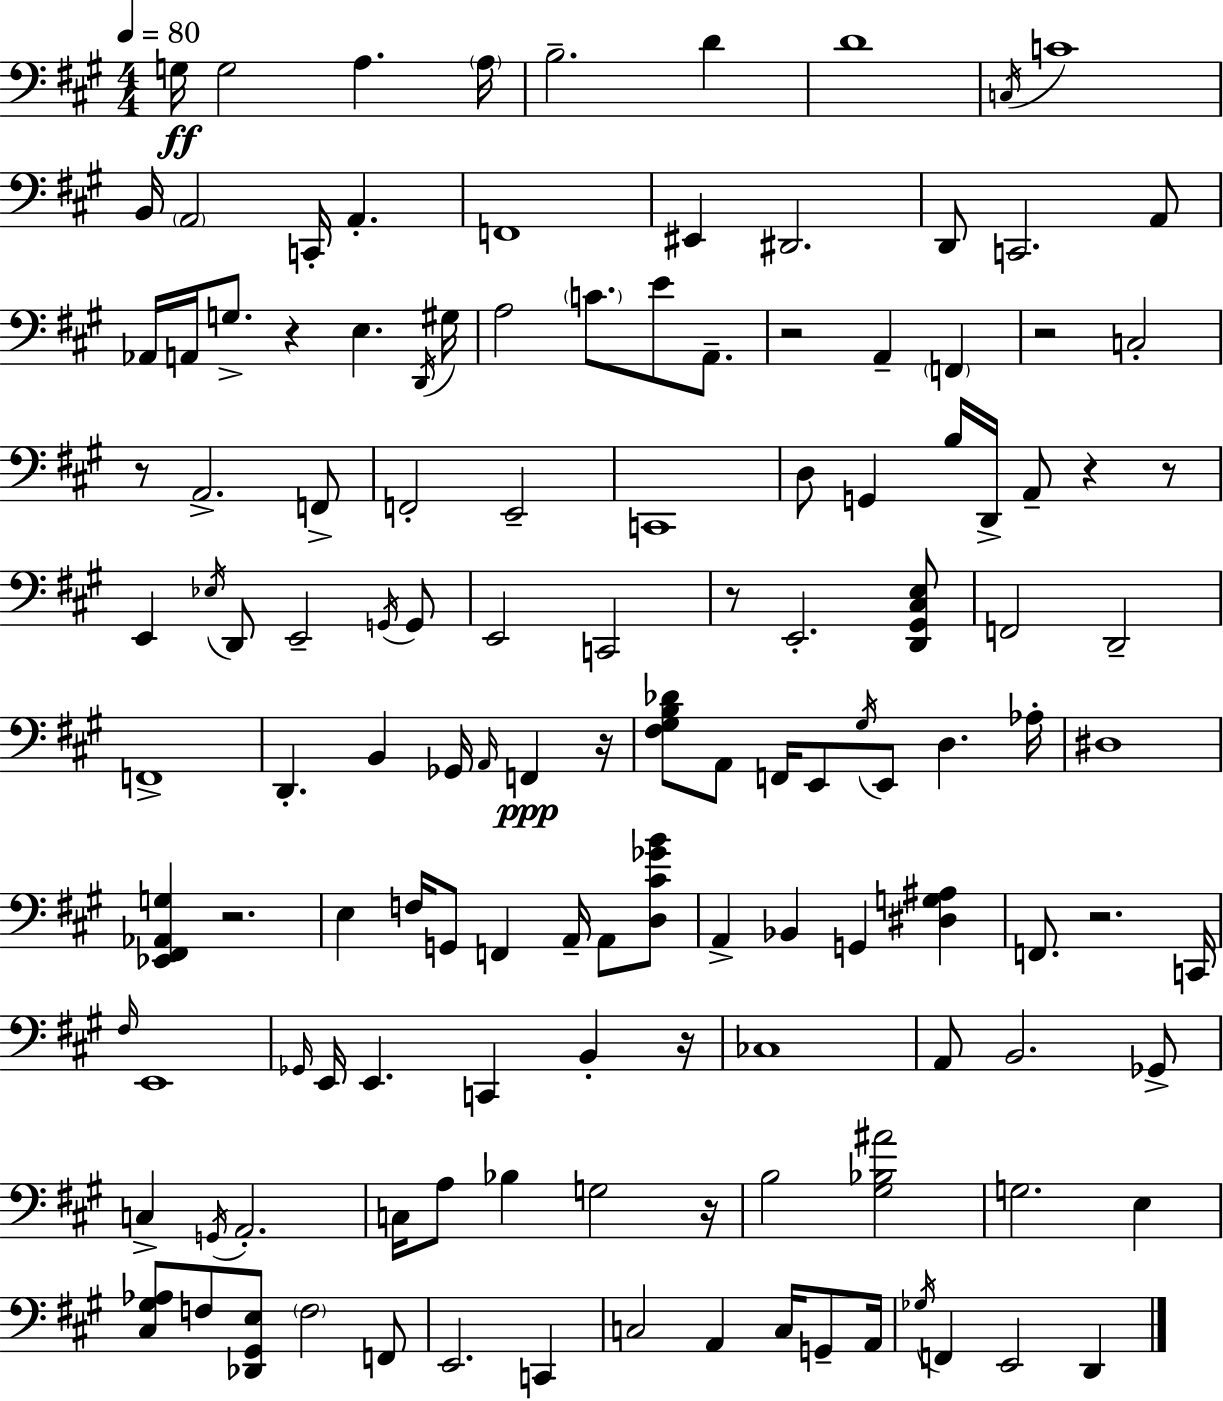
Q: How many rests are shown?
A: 12